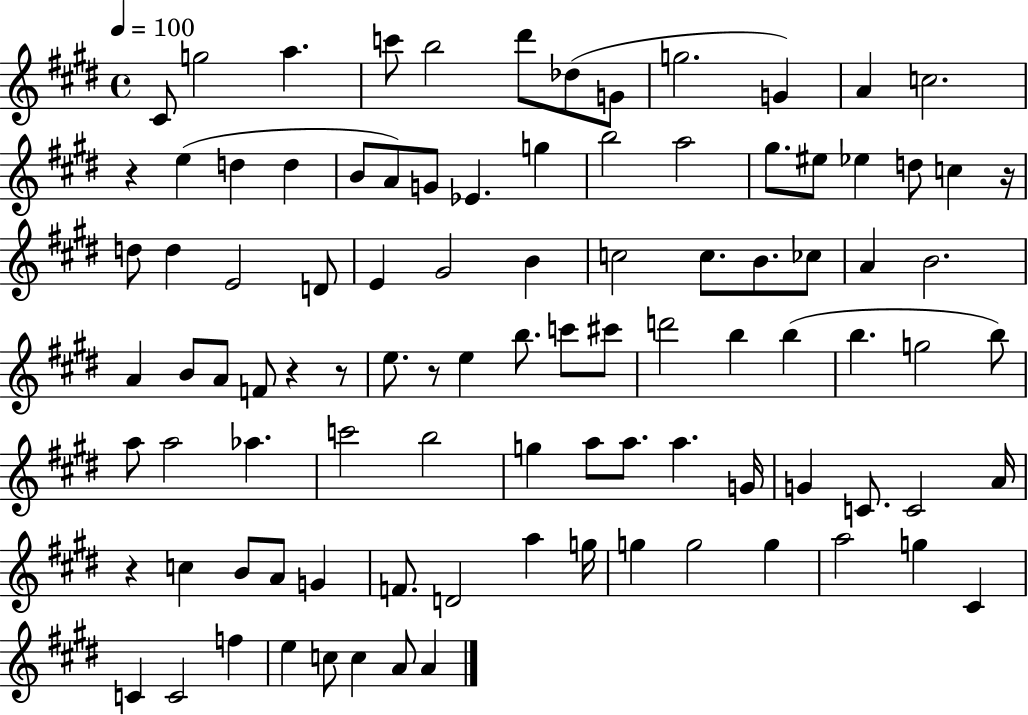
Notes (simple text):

C#4/e G5/h A5/q. C6/e B5/h D#6/e Db5/e G4/e G5/h. G4/q A4/q C5/h. R/q E5/q D5/q D5/q B4/e A4/e G4/e Eb4/q. G5/q B5/h A5/h G#5/e. E#5/e Eb5/q D5/e C5/q R/s D5/e D5/q E4/h D4/e E4/q G#4/h B4/q C5/h C5/e. B4/e. Cb5/e A4/q B4/h. A4/q B4/e A4/e F4/e R/q R/e E5/e. R/e E5/q B5/e. C6/e C#6/e D6/h B5/q B5/q B5/q. G5/h B5/e A5/e A5/h Ab5/q. C6/h B5/h G5/q A5/e A5/e. A5/q. G4/s G4/q C4/e. C4/h A4/s R/q C5/q B4/e A4/e G4/q F4/e. D4/h A5/q G5/s G5/q G5/h G5/q A5/h G5/q C#4/q C4/q C4/h F5/q E5/q C5/e C5/q A4/e A4/q